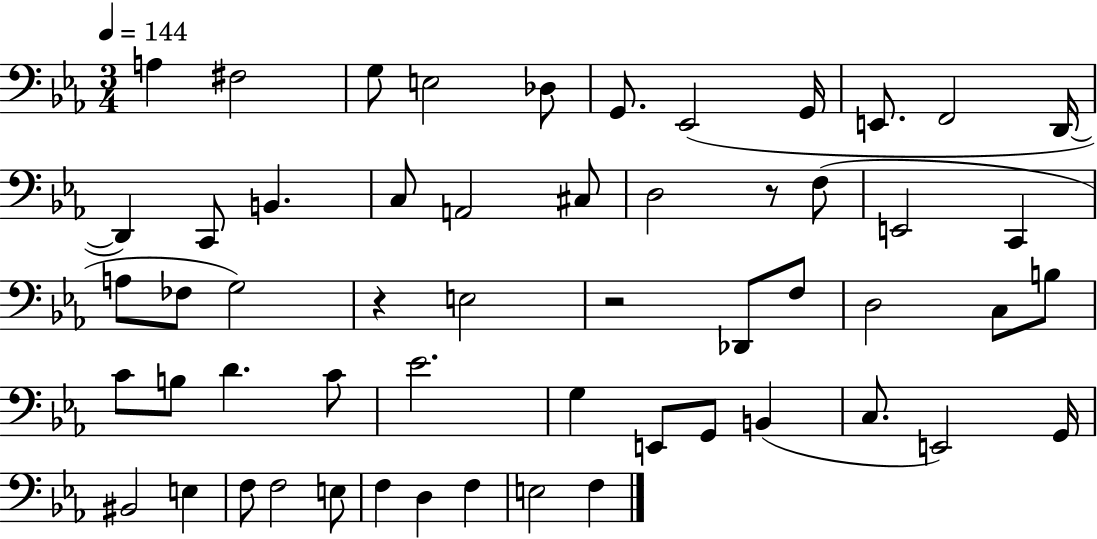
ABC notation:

X:1
T:
M:3/4
L:1/8
Q:1/4=144
K:Eb clef=bass
=A,2 ^F,4 | G, =E,4 _D, | G,,3/2 (E,,4 G,,/2 | =E,,3/2 F,,4 D,,/2- |
D,,2) C,, =B,,3 | C, =A,,4 ^C, | D,4 z (F, | =E,,4 C,,2 |
=A, _F, G,4) | z2 =E,4 | z4 _D,, F, | D,4 C, =B, |
C =B, D3 C | E6 | G,2 =E,, G,, (=B,,2 | C,3/2 =E,,4) G,,/2 |
^B,,4 =E,2 | F, F,4 =E, | F,2 D,2 F,2 | =E,4 F,2 |]